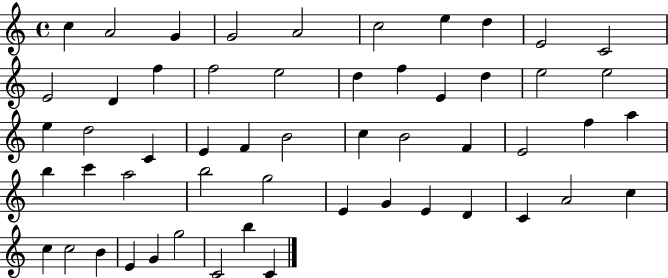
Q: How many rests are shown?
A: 0